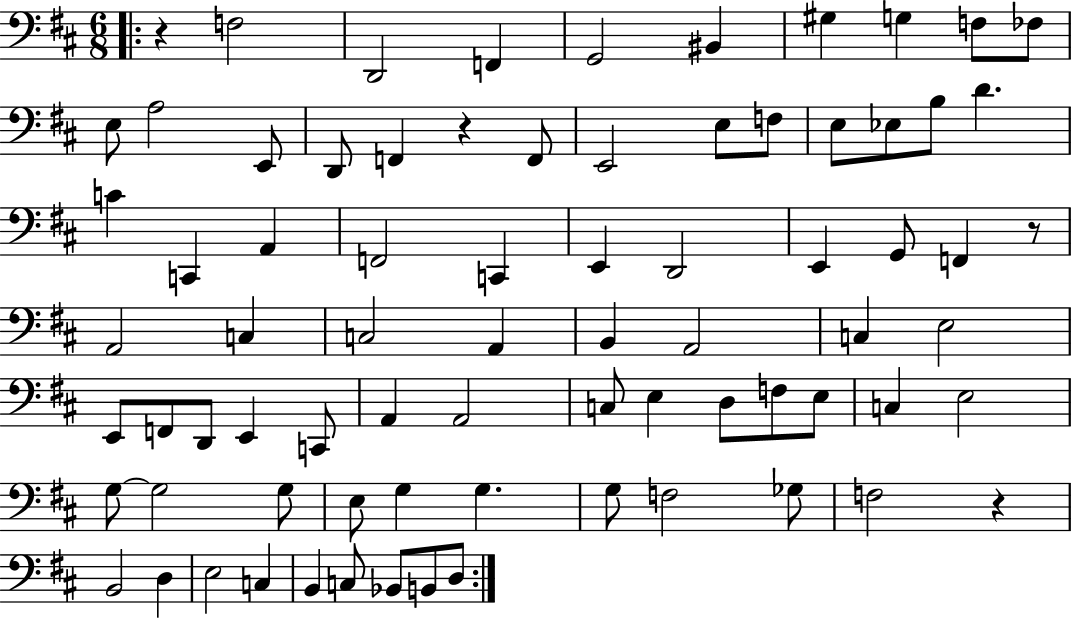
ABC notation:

X:1
T:
M:6/8
L:1/8
K:D clef=bass
|: z2 =F,4 | D,,4 =F,,2 | G,,4 ^B,,2 | ^G,2 =G,2 =F, _F, |
E, A,4 E,, | D,, =F,,2 z2 =F,, | E,,4 E, =F, | E, _E, B, D3 |
=C2 =C,,2 A,,2 | =F,,4 =C,,2 | E,,2 D,,4 | E,,2 G,, =F,,2 z |
A,,4 =C,2 | =C,4 A,,2 | B,,2 A,,4 | =C,2 E,4 |
E,, =F,, D,, E,,2 =C,, | A,,2 A,,4 | =C, E,2 D, =F, E, | =C,2 E,4 |
G,- G,4 G, | E, G,2 G,3 | G, =F,4 _G, | =F,4 z2 |
B,,4 D,2 | E,4 =C,2 | B,,2 =C, _B,, =B,, D, :|